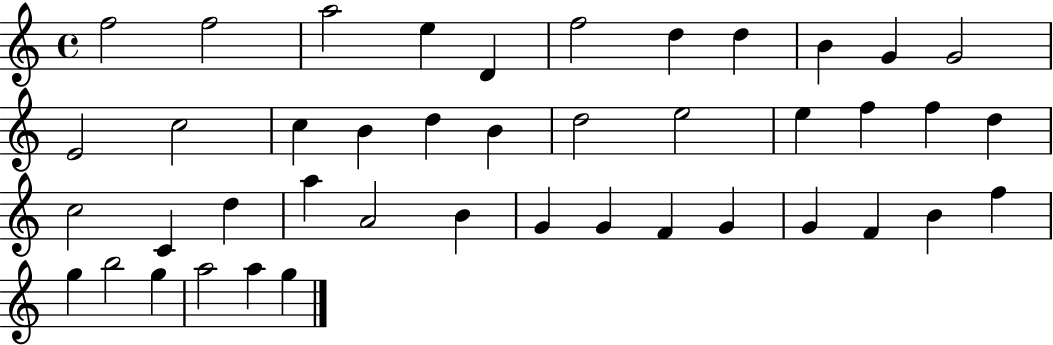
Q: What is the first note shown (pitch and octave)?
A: F5